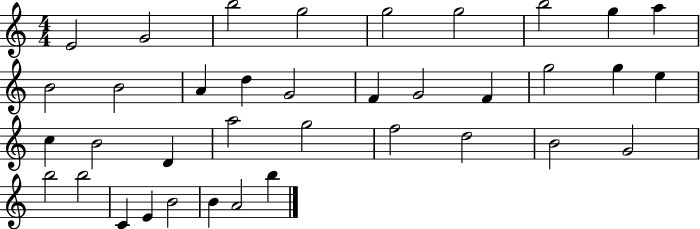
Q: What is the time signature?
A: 4/4